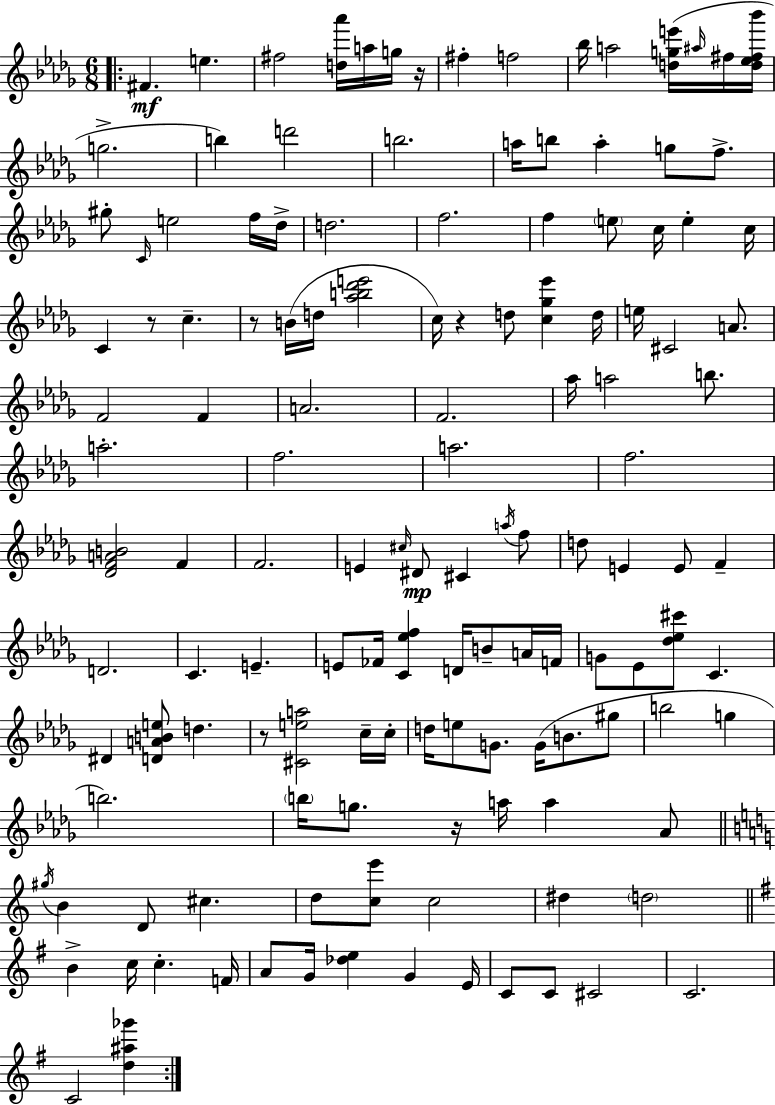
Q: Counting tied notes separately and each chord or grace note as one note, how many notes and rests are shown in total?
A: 135